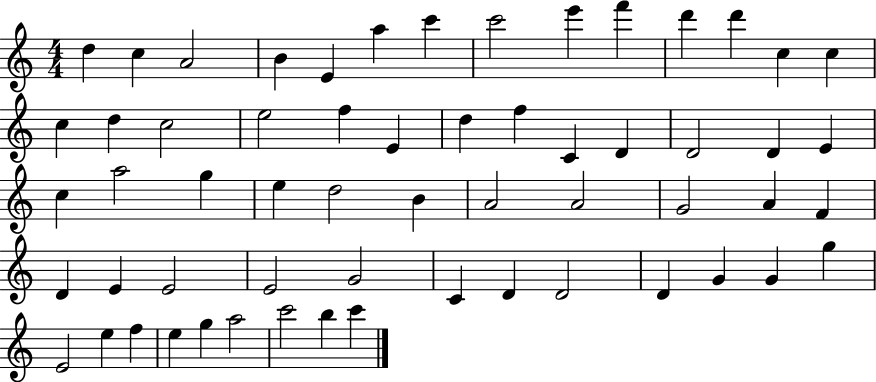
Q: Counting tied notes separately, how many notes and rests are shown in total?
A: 59